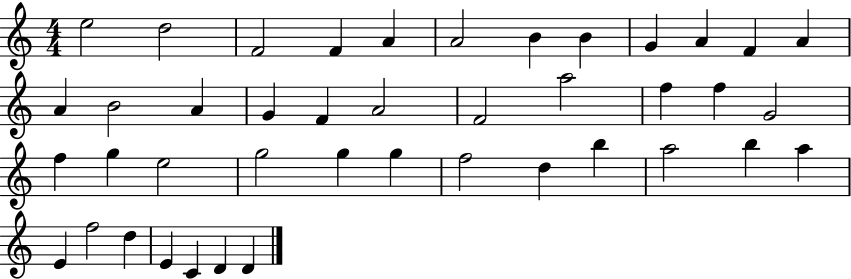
E5/h D5/h F4/h F4/q A4/q A4/h B4/q B4/q G4/q A4/q F4/q A4/q A4/q B4/h A4/q G4/q F4/q A4/h F4/h A5/h F5/q F5/q G4/h F5/q G5/q E5/h G5/h G5/q G5/q F5/h D5/q B5/q A5/h B5/q A5/q E4/q F5/h D5/q E4/q C4/q D4/q D4/q